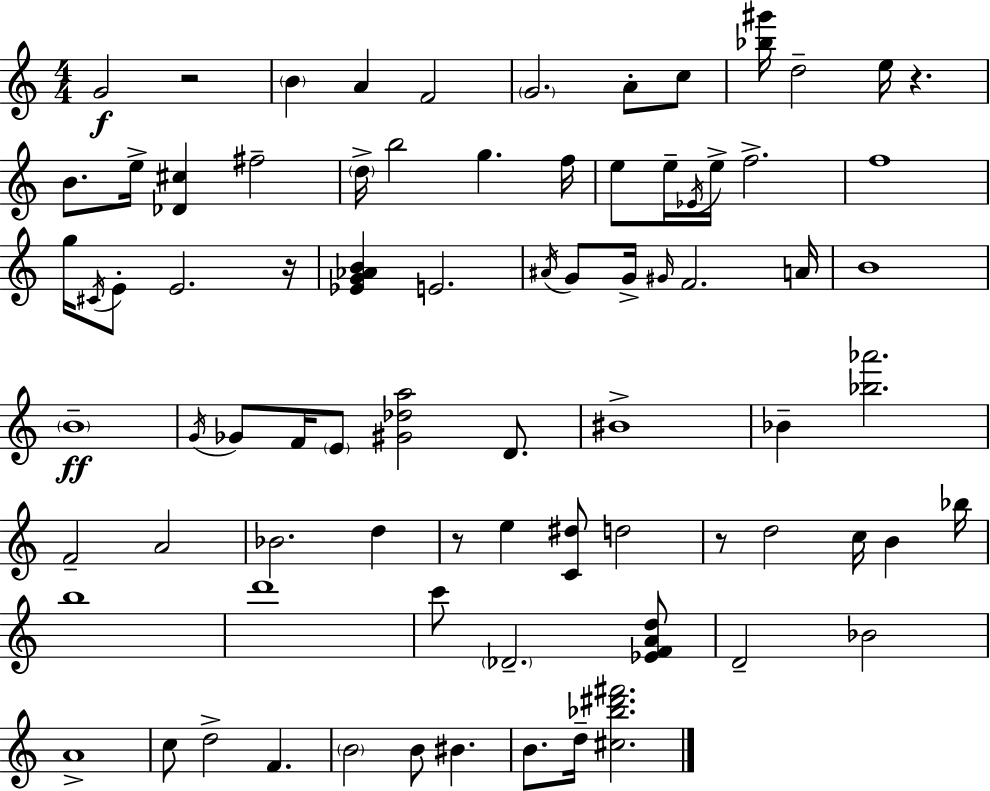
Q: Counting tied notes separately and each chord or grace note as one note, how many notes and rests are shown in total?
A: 80